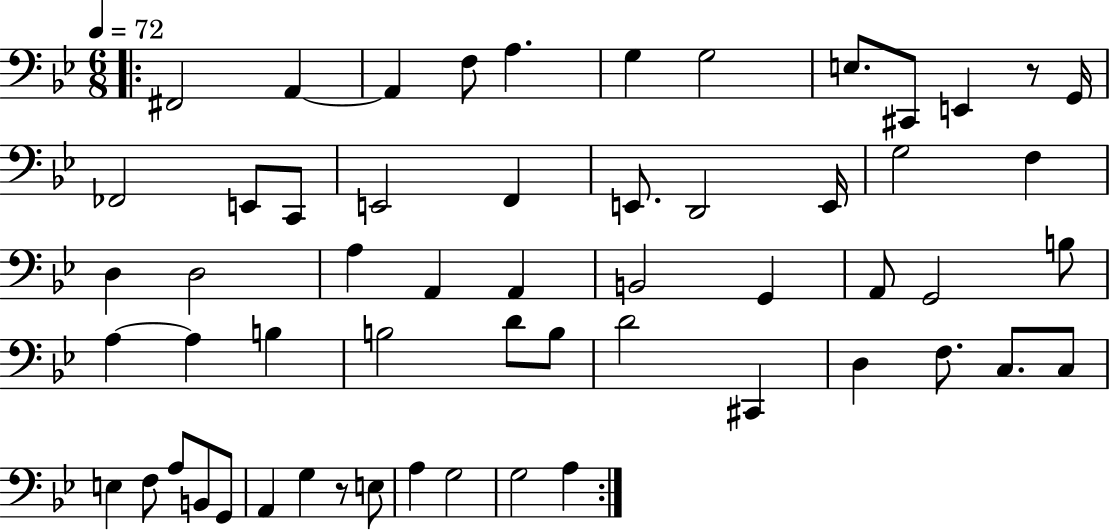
{
  \clef bass
  \numericTimeSignature
  \time 6/8
  \key bes \major
  \tempo 4 = 72
  \repeat volta 2 { \bar ".|:" fis,2 a,4~ | a,4 f8 a4. | g4 g2 | e8. cis,8 e,4 r8 g,16 | \break fes,2 e,8 c,8 | e,2 f,4 | e,8. d,2 e,16 | g2 f4 | \break d4 d2 | a4 a,4 a,4 | b,2 g,4 | a,8 g,2 b8 | \break a4~ a4 b4 | b2 d'8 b8 | d'2 cis,4 | d4 f8. c8. c8 | \break e4 f8 a8 b,8 g,8 | a,4 g4 r8 e8 | a4 g2 | g2 a4 | \break }
}